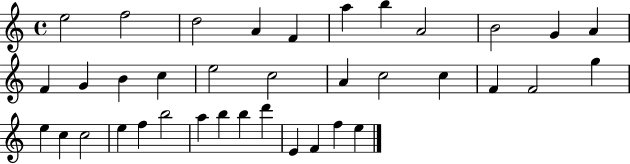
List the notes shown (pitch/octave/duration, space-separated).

E5/h F5/h D5/h A4/q F4/q A5/q B5/q A4/h B4/h G4/q A4/q F4/q G4/q B4/q C5/q E5/h C5/h A4/q C5/h C5/q F4/q F4/h G5/q E5/q C5/q C5/h E5/q F5/q B5/h A5/q B5/q B5/q D6/q E4/q F4/q F5/q E5/q